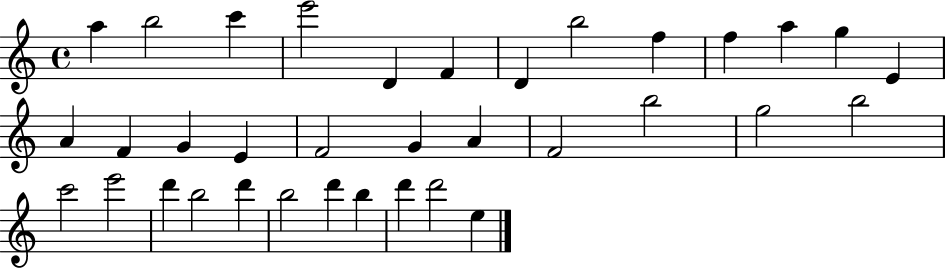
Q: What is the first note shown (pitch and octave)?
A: A5